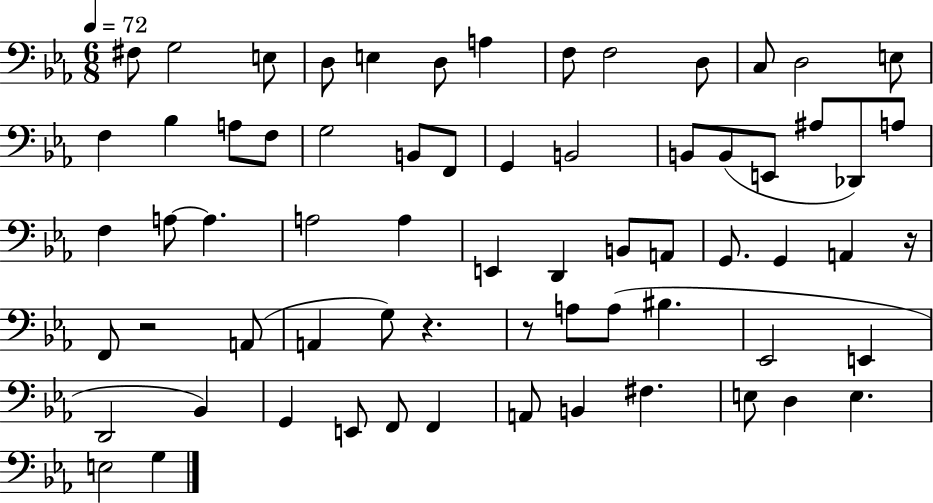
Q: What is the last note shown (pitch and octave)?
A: G3